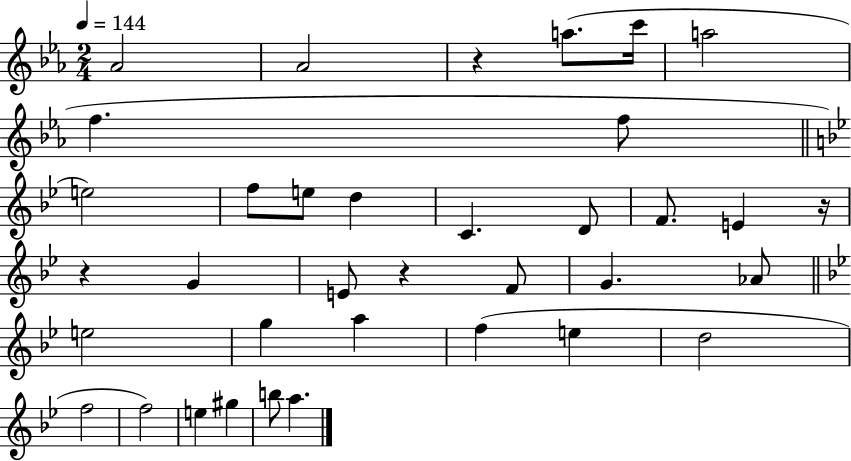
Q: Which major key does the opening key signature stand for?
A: Eb major